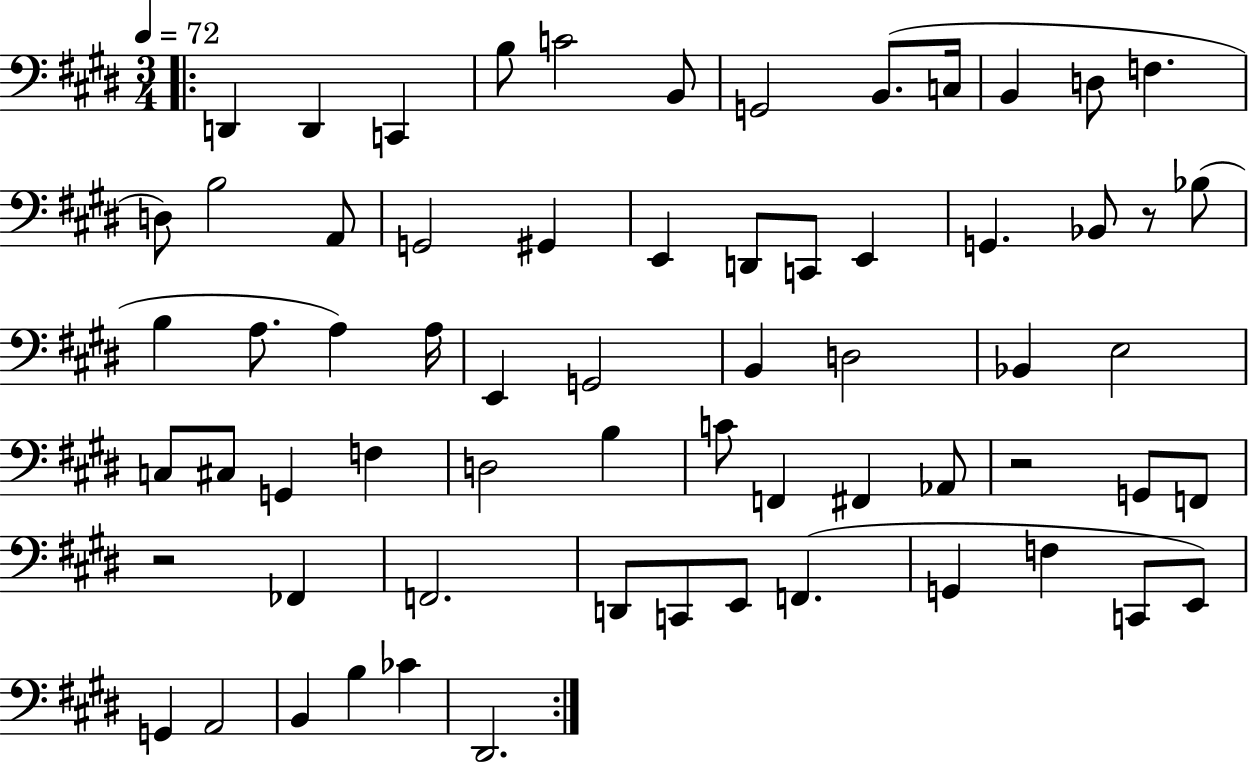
{
  \clef bass
  \numericTimeSignature
  \time 3/4
  \key e \major
  \tempo 4 = 72
  \repeat volta 2 { \bar ".|:" d,4 d,4 c,4 | b8 c'2 b,8 | g,2 b,8.( c16 | b,4 d8 f4. | \break d8) b2 a,8 | g,2 gis,4 | e,4 d,8 c,8 e,4 | g,4. bes,8 r8 bes8( | \break b4 a8. a4) a16 | e,4 g,2 | b,4 d2 | bes,4 e2 | \break c8 cis8 g,4 f4 | d2 b4 | c'8 f,4 fis,4 aes,8 | r2 g,8 f,8 | \break r2 fes,4 | f,2. | d,8 c,8 e,8 f,4.( | g,4 f4 c,8 e,8) | \break g,4 a,2 | b,4 b4 ces'4 | dis,2. | }
}